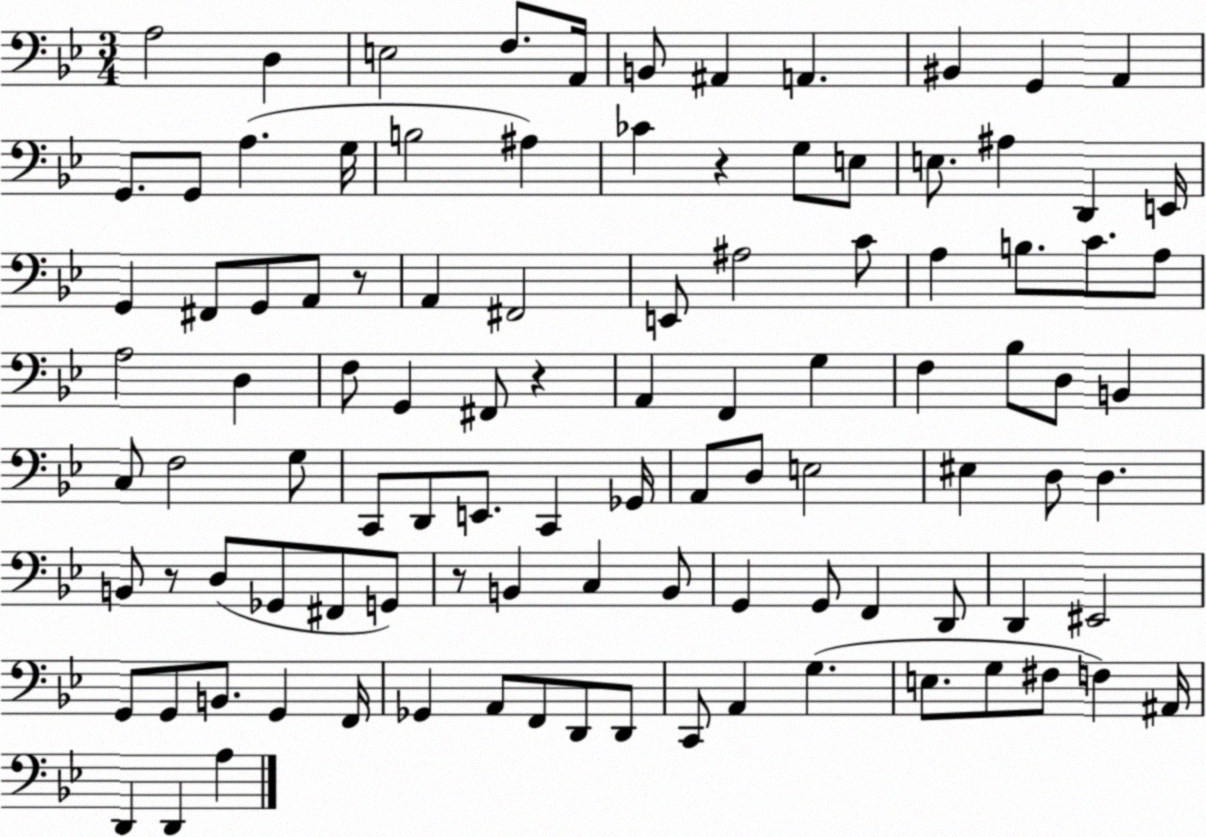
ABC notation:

X:1
T:
M:3/4
L:1/8
K:Bb clef=bass
A,4 D,2 | =E,4 F,3/2 A,,/2 | =B,, ^A,,2 =A,,3 | ^B,,2 G,,2 A,,2 |
G,,3/2 G,, (A,3 G,/2 | =B,4 ^A,2) | _C2 z2 G, =E, | =E,3/2 ^A,2 D,,2 =E,,/2 |
G,,2 ^F,, G,, A,, z | A,,2 ^F,,4 | =E,, ^A,4 C | A,2 =B,3/2 C3/2 A, |
A,4 D,2 | F, G,,2 ^F,, z2 | A,,2 F,,2 G,2 | F,2 B, D, =B,,2 |
C, F,4 G, | C,, D,, =E,,3/2 C,,2 _G,,/2 | A,, D, =E,4 | ^E,2 D, D,3 |
=B,, z (D, _G,, ^F,, =G,,) | z =B,,2 C,2 =B,, | G,,2 G,, F,,2 D,, | D,,2 ^E,,4 |
G,, G,, =B,,3/2 G,,2 F,,/2 | _G,,2 A,, F,, D,, D,, | C,, A,,2 (G,3 | =E,3/2 G, ^F, =F,2) ^A,,/2 |
D,,2 D,,2 A,2 |]